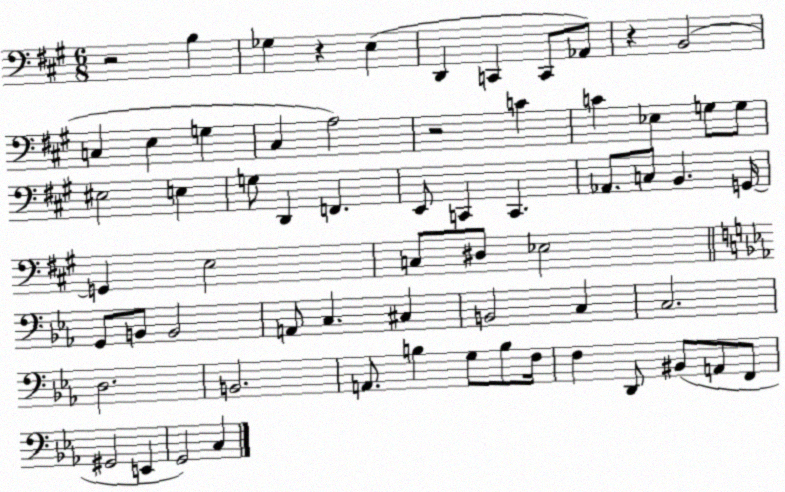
X:1
T:
M:6/8
L:1/8
K:A clef=bass
z4 B,2 | _G,2 z2 (E,2 | D,,2 =C,,2 =C,, _A,,) | z2 (B,,4 |
=C,2 E,2 =G,2 | C,2 A,4) | z4 =C2 | =C2 _E,2 =G, =G, |
^E,4 =E,2 | =G, D,,2 =F,,3 | E,, =C,,2 =C,,3 | _A,,3/2 =C, B,,3 =G,,/2- |
=G,,2 E,4 | =C, ^D, _E,4 ||
K:Eb clef=bass
G,, =B,, =B,,4 | =A,, C,3 ^C,2 | =B,,4 C,2 | C,6 |
D,6 | =B,,6 | =A,,3/2 =B,2 G, =B, F,/2 | F,2 D,, (^B,, =A,, F,, |
^G,,4 =E,,2 | G,,4) C,2 |]